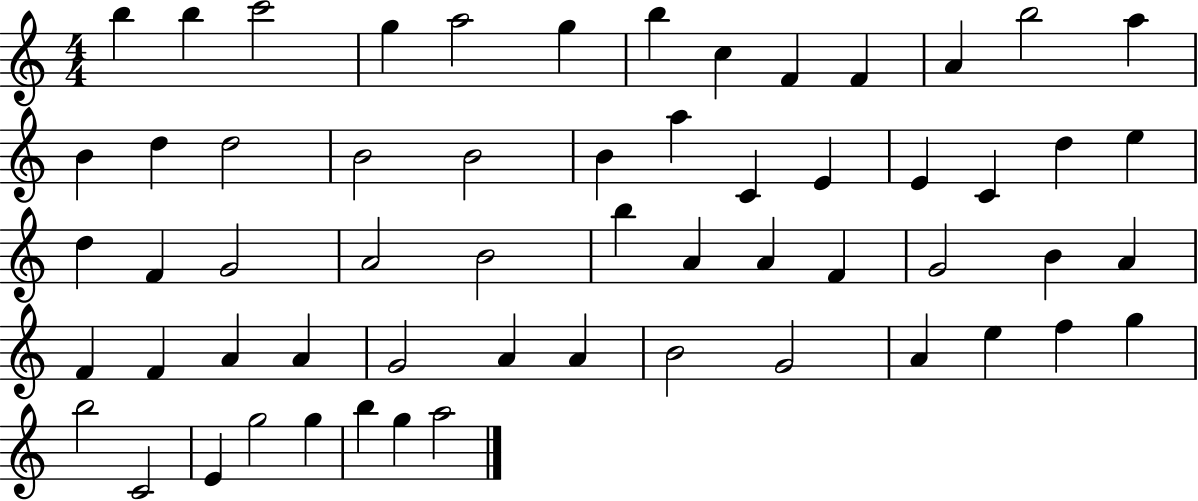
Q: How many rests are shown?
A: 0